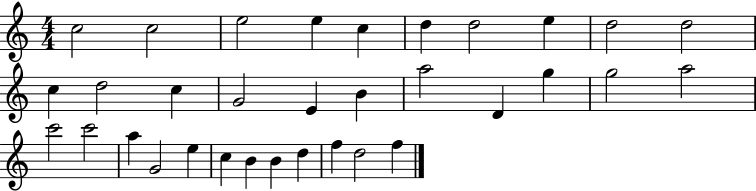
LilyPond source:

{
  \clef treble
  \numericTimeSignature
  \time 4/4
  \key c \major
  c''2 c''2 | e''2 e''4 c''4 | d''4 d''2 e''4 | d''2 d''2 | \break c''4 d''2 c''4 | g'2 e'4 b'4 | a''2 d'4 g''4 | g''2 a''2 | \break c'''2 c'''2 | a''4 g'2 e''4 | c''4 b'4 b'4 d''4 | f''4 d''2 f''4 | \break \bar "|."
}